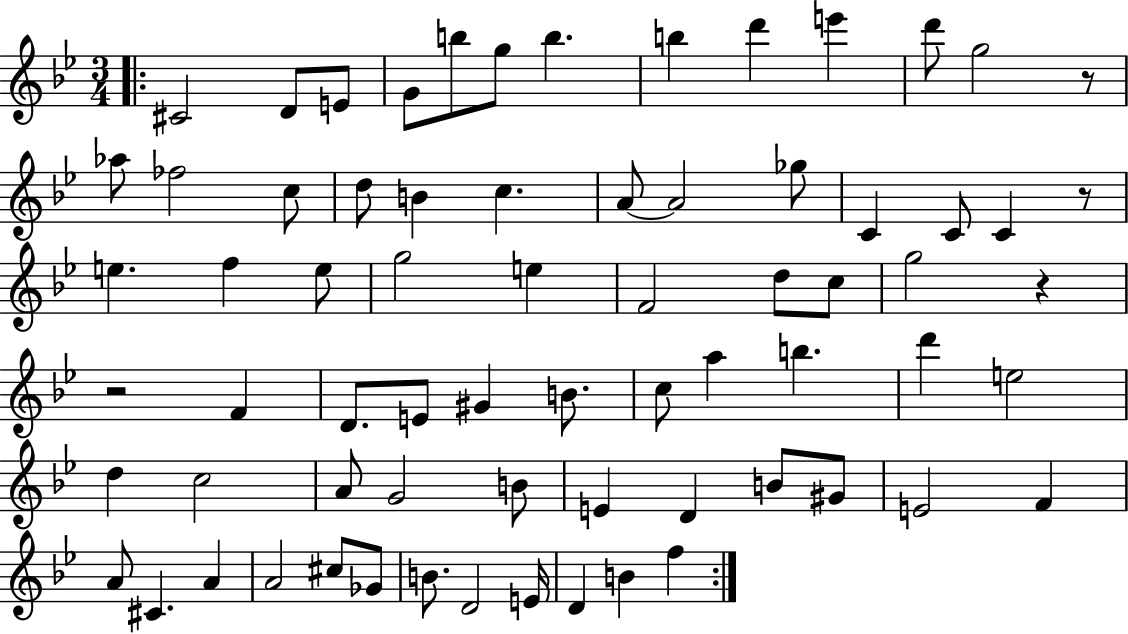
C#4/h D4/e E4/e G4/e B5/e G5/e B5/q. B5/q D6/q E6/q D6/e G5/h R/e Ab5/e Fb5/h C5/e D5/e B4/q C5/q. A4/e A4/h Gb5/e C4/q C4/e C4/q R/e E5/q. F5/q E5/e G5/h E5/q F4/h D5/e C5/e G5/h R/q R/h F4/q D4/e. E4/e G#4/q B4/e. C5/e A5/q B5/q. D6/q E5/h D5/q C5/h A4/e G4/h B4/e E4/q D4/q B4/e G#4/e E4/h F4/q A4/e C#4/q. A4/q A4/h C#5/e Gb4/e B4/e. D4/h E4/s D4/q B4/q F5/q